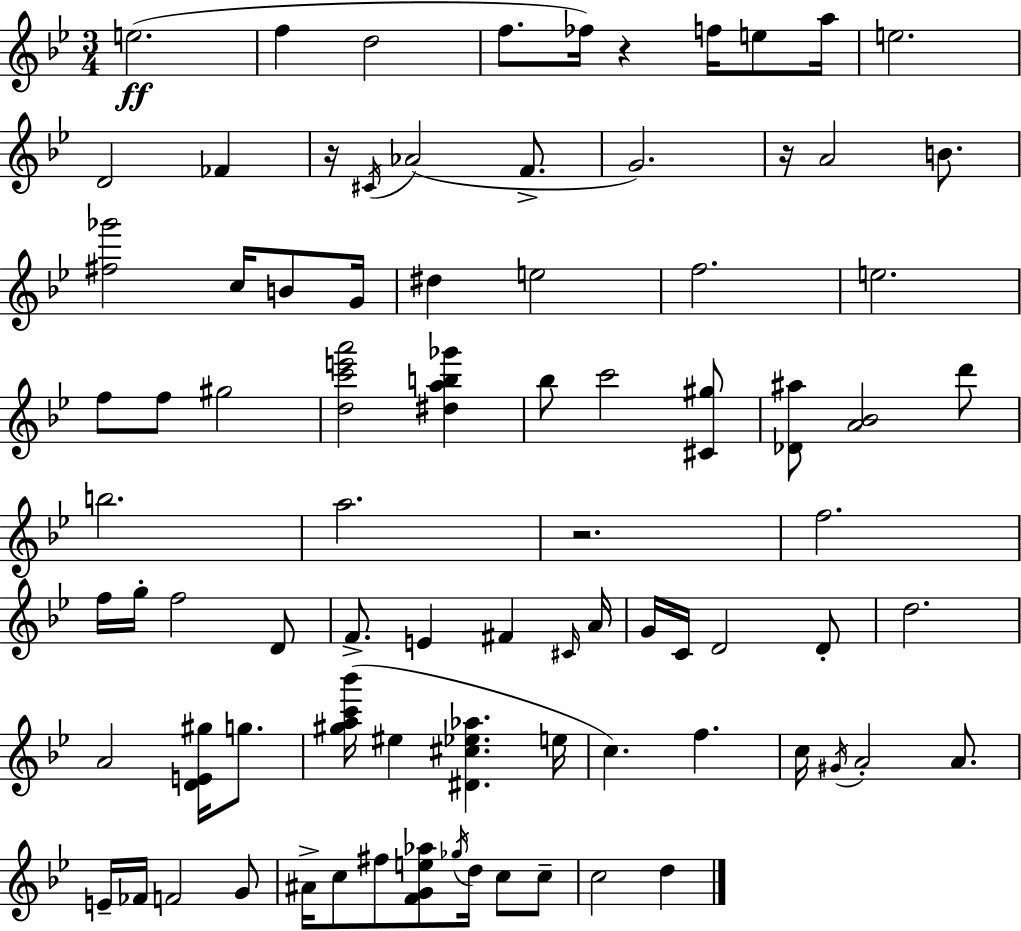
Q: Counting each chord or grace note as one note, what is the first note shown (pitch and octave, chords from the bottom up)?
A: E5